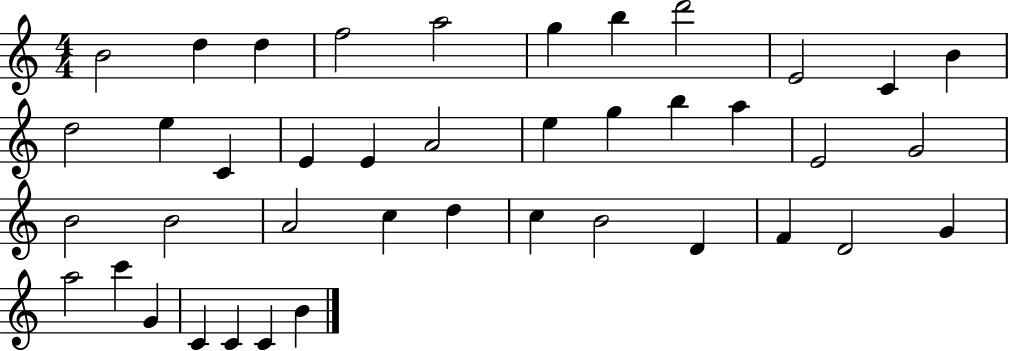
B4/h D5/q D5/q F5/h A5/h G5/q B5/q D6/h E4/h C4/q B4/q D5/h E5/q C4/q E4/q E4/q A4/h E5/q G5/q B5/q A5/q E4/h G4/h B4/h B4/h A4/h C5/q D5/q C5/q B4/h D4/q F4/q D4/h G4/q A5/h C6/q G4/q C4/q C4/q C4/q B4/q